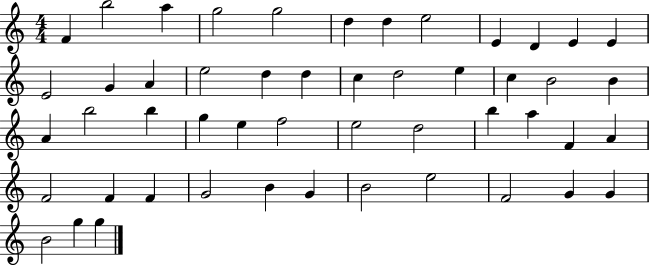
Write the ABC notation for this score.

X:1
T:
M:4/4
L:1/8
K:C
F2 b4 a2 | g4 g4 | d2 d2 e4 | E2 D2 E2 E2 |
E4 G2 A2 | e4 d2 d2 | c2 d4 e2 | c2 B4 B2 |
A2 b4 b2 | g2 e2 f4 | e4 d4 | b2 a2 F2 A2 |
F4 F2 F2 | G4 B2 G2 | B4 e4 | F4 G2 G2 |
B4 g2 g2 |]